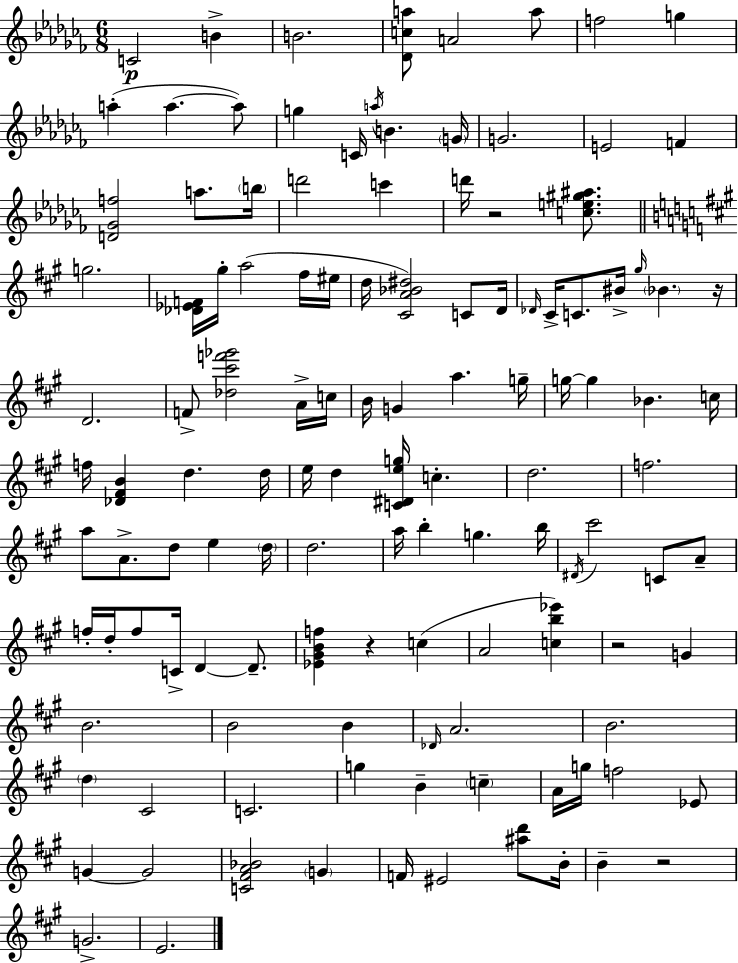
C4/h B4/q B4/h. [Db4,C5,A5]/e A4/h A5/e F5/h G5/q A5/q A5/q. A5/e G5/q C4/s {A5/s} B4/q. G4/s G4/h. E4/h F4/q [D4,Gb4,F5]/h A5/e. B5/s D6/h C6/q D6/s R/h [C5,E5,G#5,A#5]/e. G5/h. [Db4,Eb4,F4]/s G#5/s A5/h F#5/s E#5/s D5/s [C#4,A4,Bb4,D#5]/h C4/e D4/s {Db4/s} C#4/s C4/e. B#4/s {G#5/s} Bb4/q. R/s D4/h. F4/e [Db5,C#6,F6,Gb6]/h A4/s C5/s B4/s G4/q A5/q. G5/s G5/s G5/q Bb4/q. C5/s F5/s [Db4,F#4,B4]/q D5/q. D5/s E5/s D5/q [C4,D#4,E5,G5]/s C5/q. D5/h. F5/h. A5/e A4/e. D5/e E5/q D5/s D5/h. A5/s B5/q G5/q. B5/s {D#4/s} C#6/h C4/e A4/e F5/s D5/s F5/e C4/s D4/q D4/e. [Eb4,G#4,B4,F5]/q R/q C5/q A4/h [C5,B5,Eb6]/q R/h G4/q B4/h. B4/h B4/q {Db4/s} A4/h. B4/h. D5/q C#4/h C4/h. G5/q B4/q C5/q A4/s G5/s F5/h Eb4/e G4/q G4/h [C4,F#4,A4,Bb4]/h G4/q F4/s E#4/h [A#5,D6]/e B4/s B4/q R/h G4/h. E4/h.